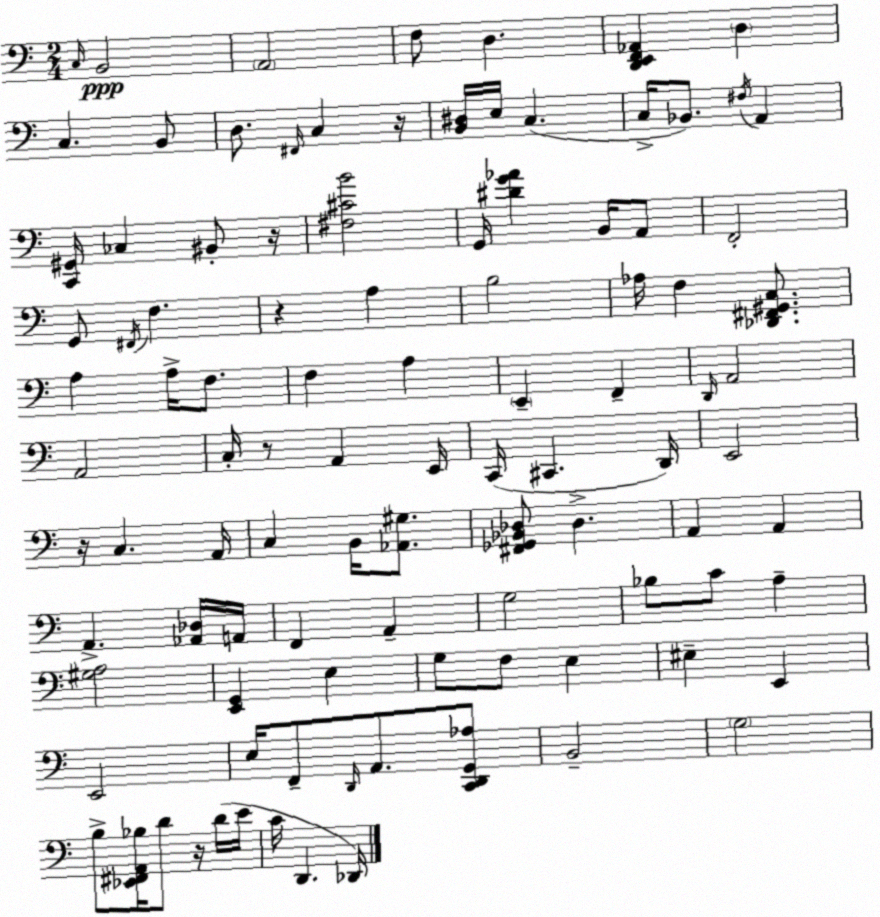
X:1
T:
M:2/4
L:1/8
K:C clef=bass
{C,/2} !ppp!B,,4 | A,,4 | F, D,3 | [D,,E,,F,,_A,,]2 D,2 |
C,3 B,, | D,3/2 {^F,,/2} C,2 z/2 | [B,,^D,]/2 E,/2 (C,3 | !accent!C,/2 _B,,3/2) {/^F,/2} A,,2 |
[C,,^G,,]/2 _C,2 .^B,, z/2 | [^F,^CB]4 | G,,/2 [^DG_A]2 B,,/2 =A,, | .F,,4 |
G,, {/^F,,/2} =F,3 | z2 A,2 | B,4 | _A,/2 F,2 [_D,,^F,,^G,,C,]3/2 |
A,2 !accent!A,/2 F,3/2 | F,2 A,2 | !tenuto!E,,2 !tenuto!F,,2 | {D,,/2} A,,4 |
A,,4 | .C,/2 z A,,2 E,,/2 | (C,,/2 ^C,,3 D,,/2) | E,,4 |
z/2 C,3 A,,/2 | C,2 B,,/2 [_A,,^G,]3/2 | [^F,,_G,,_B,,_D,] !accent!_D,3 | A,,2 A,,2 |
!accent!A,,3 [_A,,_D,]/2 =A,,/2 | F,,2 !tenuto!A,,2 | G,4 | _B, C !tenuto!A,2 |
[^G,A,]4 | [E,,G,,]2 E,2 | G, F, E,2 | !tenuto!^E,2 =E,,2 |
E,,4 | E,/2 !tenuto!F,, {D,,/2} A,,3/2 [C,,D,,G,,_A,] | !tenuto!B,,4 | G,4 |
!accent!B, [_E,,^F,,A,,_B,]/2 D z/2 (D/2 =E/2 | C/2 D,,3 _D,,/2) |]